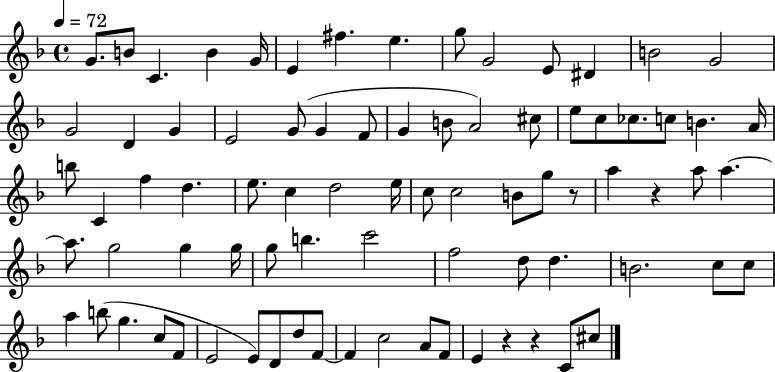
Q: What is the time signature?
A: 4/4